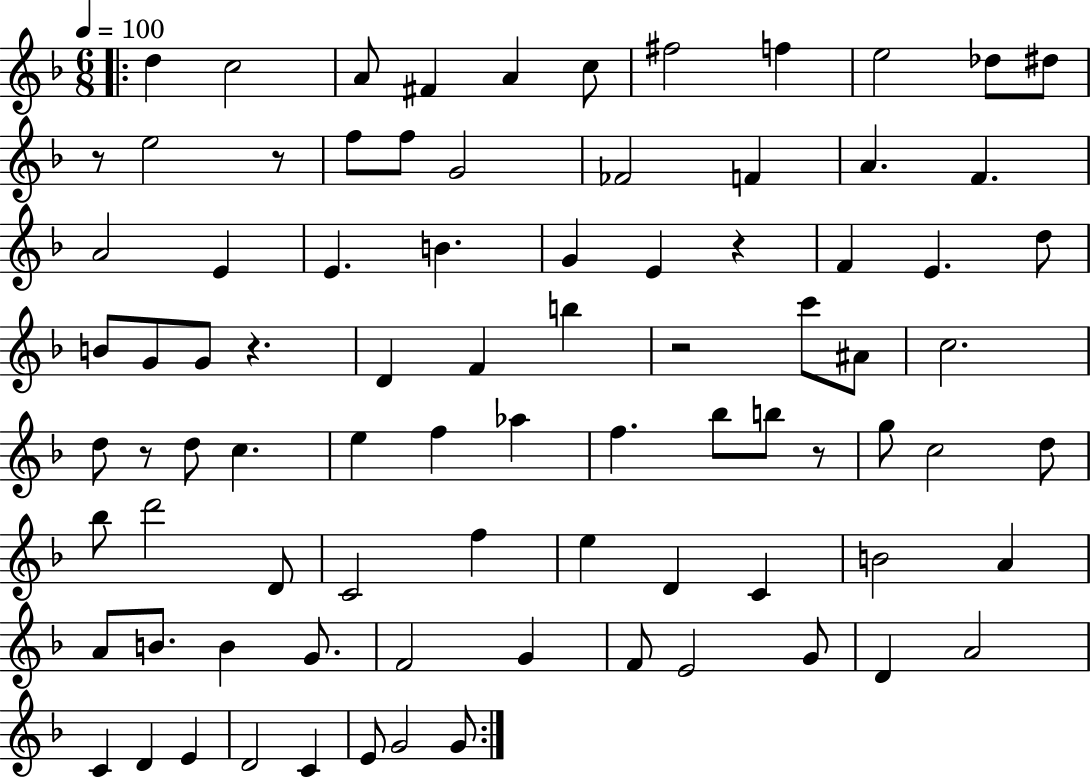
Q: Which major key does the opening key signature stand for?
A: F major